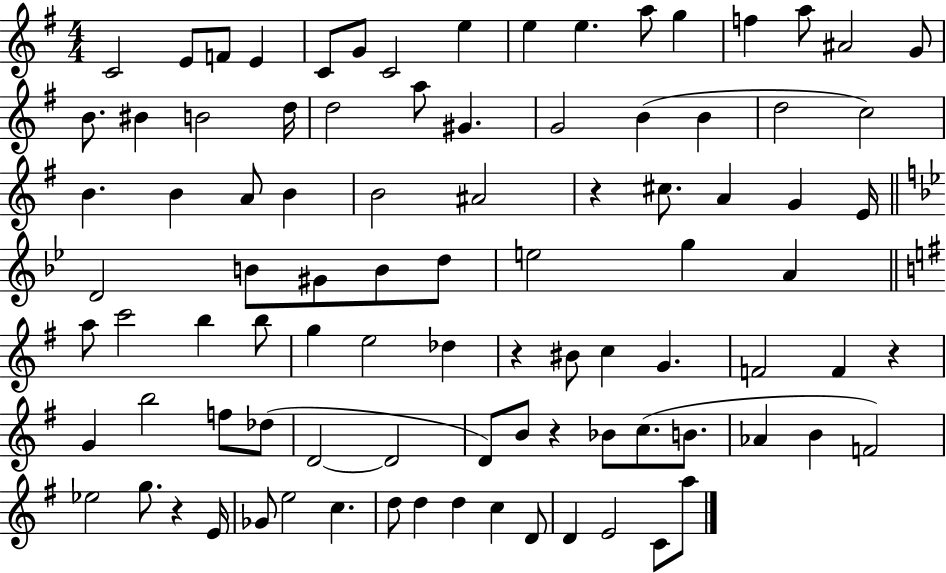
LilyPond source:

{
  \clef treble
  \numericTimeSignature
  \time 4/4
  \key g \major
  c'2 e'8 f'8 e'4 | c'8 g'8 c'2 e''4 | e''4 e''4. a''8 g''4 | f''4 a''8 ais'2 g'8 | \break b'8. bis'4 b'2 d''16 | d''2 a''8 gis'4. | g'2 b'4( b'4 | d''2 c''2) | \break b'4. b'4 a'8 b'4 | b'2 ais'2 | r4 cis''8. a'4 g'4 e'16 | \bar "||" \break \key bes \major d'2 b'8 gis'8 b'8 d''8 | e''2 g''4 a'4 | \bar "||" \break \key e \minor a''8 c'''2 b''4 b''8 | g''4 e''2 des''4 | r4 bis'8 c''4 g'4. | f'2 f'4 r4 | \break g'4 b''2 f''8 des''8( | d'2~ d'2 | d'8) b'8 r4 bes'8 c''8.( b'8. | aes'4 b'4 f'2) | \break ees''2 g''8. r4 e'16 | ges'8 e''2 c''4. | d''8 d''4 d''4 c''4 d'8 | d'4 e'2 c'8 a''8 | \break \bar "|."
}